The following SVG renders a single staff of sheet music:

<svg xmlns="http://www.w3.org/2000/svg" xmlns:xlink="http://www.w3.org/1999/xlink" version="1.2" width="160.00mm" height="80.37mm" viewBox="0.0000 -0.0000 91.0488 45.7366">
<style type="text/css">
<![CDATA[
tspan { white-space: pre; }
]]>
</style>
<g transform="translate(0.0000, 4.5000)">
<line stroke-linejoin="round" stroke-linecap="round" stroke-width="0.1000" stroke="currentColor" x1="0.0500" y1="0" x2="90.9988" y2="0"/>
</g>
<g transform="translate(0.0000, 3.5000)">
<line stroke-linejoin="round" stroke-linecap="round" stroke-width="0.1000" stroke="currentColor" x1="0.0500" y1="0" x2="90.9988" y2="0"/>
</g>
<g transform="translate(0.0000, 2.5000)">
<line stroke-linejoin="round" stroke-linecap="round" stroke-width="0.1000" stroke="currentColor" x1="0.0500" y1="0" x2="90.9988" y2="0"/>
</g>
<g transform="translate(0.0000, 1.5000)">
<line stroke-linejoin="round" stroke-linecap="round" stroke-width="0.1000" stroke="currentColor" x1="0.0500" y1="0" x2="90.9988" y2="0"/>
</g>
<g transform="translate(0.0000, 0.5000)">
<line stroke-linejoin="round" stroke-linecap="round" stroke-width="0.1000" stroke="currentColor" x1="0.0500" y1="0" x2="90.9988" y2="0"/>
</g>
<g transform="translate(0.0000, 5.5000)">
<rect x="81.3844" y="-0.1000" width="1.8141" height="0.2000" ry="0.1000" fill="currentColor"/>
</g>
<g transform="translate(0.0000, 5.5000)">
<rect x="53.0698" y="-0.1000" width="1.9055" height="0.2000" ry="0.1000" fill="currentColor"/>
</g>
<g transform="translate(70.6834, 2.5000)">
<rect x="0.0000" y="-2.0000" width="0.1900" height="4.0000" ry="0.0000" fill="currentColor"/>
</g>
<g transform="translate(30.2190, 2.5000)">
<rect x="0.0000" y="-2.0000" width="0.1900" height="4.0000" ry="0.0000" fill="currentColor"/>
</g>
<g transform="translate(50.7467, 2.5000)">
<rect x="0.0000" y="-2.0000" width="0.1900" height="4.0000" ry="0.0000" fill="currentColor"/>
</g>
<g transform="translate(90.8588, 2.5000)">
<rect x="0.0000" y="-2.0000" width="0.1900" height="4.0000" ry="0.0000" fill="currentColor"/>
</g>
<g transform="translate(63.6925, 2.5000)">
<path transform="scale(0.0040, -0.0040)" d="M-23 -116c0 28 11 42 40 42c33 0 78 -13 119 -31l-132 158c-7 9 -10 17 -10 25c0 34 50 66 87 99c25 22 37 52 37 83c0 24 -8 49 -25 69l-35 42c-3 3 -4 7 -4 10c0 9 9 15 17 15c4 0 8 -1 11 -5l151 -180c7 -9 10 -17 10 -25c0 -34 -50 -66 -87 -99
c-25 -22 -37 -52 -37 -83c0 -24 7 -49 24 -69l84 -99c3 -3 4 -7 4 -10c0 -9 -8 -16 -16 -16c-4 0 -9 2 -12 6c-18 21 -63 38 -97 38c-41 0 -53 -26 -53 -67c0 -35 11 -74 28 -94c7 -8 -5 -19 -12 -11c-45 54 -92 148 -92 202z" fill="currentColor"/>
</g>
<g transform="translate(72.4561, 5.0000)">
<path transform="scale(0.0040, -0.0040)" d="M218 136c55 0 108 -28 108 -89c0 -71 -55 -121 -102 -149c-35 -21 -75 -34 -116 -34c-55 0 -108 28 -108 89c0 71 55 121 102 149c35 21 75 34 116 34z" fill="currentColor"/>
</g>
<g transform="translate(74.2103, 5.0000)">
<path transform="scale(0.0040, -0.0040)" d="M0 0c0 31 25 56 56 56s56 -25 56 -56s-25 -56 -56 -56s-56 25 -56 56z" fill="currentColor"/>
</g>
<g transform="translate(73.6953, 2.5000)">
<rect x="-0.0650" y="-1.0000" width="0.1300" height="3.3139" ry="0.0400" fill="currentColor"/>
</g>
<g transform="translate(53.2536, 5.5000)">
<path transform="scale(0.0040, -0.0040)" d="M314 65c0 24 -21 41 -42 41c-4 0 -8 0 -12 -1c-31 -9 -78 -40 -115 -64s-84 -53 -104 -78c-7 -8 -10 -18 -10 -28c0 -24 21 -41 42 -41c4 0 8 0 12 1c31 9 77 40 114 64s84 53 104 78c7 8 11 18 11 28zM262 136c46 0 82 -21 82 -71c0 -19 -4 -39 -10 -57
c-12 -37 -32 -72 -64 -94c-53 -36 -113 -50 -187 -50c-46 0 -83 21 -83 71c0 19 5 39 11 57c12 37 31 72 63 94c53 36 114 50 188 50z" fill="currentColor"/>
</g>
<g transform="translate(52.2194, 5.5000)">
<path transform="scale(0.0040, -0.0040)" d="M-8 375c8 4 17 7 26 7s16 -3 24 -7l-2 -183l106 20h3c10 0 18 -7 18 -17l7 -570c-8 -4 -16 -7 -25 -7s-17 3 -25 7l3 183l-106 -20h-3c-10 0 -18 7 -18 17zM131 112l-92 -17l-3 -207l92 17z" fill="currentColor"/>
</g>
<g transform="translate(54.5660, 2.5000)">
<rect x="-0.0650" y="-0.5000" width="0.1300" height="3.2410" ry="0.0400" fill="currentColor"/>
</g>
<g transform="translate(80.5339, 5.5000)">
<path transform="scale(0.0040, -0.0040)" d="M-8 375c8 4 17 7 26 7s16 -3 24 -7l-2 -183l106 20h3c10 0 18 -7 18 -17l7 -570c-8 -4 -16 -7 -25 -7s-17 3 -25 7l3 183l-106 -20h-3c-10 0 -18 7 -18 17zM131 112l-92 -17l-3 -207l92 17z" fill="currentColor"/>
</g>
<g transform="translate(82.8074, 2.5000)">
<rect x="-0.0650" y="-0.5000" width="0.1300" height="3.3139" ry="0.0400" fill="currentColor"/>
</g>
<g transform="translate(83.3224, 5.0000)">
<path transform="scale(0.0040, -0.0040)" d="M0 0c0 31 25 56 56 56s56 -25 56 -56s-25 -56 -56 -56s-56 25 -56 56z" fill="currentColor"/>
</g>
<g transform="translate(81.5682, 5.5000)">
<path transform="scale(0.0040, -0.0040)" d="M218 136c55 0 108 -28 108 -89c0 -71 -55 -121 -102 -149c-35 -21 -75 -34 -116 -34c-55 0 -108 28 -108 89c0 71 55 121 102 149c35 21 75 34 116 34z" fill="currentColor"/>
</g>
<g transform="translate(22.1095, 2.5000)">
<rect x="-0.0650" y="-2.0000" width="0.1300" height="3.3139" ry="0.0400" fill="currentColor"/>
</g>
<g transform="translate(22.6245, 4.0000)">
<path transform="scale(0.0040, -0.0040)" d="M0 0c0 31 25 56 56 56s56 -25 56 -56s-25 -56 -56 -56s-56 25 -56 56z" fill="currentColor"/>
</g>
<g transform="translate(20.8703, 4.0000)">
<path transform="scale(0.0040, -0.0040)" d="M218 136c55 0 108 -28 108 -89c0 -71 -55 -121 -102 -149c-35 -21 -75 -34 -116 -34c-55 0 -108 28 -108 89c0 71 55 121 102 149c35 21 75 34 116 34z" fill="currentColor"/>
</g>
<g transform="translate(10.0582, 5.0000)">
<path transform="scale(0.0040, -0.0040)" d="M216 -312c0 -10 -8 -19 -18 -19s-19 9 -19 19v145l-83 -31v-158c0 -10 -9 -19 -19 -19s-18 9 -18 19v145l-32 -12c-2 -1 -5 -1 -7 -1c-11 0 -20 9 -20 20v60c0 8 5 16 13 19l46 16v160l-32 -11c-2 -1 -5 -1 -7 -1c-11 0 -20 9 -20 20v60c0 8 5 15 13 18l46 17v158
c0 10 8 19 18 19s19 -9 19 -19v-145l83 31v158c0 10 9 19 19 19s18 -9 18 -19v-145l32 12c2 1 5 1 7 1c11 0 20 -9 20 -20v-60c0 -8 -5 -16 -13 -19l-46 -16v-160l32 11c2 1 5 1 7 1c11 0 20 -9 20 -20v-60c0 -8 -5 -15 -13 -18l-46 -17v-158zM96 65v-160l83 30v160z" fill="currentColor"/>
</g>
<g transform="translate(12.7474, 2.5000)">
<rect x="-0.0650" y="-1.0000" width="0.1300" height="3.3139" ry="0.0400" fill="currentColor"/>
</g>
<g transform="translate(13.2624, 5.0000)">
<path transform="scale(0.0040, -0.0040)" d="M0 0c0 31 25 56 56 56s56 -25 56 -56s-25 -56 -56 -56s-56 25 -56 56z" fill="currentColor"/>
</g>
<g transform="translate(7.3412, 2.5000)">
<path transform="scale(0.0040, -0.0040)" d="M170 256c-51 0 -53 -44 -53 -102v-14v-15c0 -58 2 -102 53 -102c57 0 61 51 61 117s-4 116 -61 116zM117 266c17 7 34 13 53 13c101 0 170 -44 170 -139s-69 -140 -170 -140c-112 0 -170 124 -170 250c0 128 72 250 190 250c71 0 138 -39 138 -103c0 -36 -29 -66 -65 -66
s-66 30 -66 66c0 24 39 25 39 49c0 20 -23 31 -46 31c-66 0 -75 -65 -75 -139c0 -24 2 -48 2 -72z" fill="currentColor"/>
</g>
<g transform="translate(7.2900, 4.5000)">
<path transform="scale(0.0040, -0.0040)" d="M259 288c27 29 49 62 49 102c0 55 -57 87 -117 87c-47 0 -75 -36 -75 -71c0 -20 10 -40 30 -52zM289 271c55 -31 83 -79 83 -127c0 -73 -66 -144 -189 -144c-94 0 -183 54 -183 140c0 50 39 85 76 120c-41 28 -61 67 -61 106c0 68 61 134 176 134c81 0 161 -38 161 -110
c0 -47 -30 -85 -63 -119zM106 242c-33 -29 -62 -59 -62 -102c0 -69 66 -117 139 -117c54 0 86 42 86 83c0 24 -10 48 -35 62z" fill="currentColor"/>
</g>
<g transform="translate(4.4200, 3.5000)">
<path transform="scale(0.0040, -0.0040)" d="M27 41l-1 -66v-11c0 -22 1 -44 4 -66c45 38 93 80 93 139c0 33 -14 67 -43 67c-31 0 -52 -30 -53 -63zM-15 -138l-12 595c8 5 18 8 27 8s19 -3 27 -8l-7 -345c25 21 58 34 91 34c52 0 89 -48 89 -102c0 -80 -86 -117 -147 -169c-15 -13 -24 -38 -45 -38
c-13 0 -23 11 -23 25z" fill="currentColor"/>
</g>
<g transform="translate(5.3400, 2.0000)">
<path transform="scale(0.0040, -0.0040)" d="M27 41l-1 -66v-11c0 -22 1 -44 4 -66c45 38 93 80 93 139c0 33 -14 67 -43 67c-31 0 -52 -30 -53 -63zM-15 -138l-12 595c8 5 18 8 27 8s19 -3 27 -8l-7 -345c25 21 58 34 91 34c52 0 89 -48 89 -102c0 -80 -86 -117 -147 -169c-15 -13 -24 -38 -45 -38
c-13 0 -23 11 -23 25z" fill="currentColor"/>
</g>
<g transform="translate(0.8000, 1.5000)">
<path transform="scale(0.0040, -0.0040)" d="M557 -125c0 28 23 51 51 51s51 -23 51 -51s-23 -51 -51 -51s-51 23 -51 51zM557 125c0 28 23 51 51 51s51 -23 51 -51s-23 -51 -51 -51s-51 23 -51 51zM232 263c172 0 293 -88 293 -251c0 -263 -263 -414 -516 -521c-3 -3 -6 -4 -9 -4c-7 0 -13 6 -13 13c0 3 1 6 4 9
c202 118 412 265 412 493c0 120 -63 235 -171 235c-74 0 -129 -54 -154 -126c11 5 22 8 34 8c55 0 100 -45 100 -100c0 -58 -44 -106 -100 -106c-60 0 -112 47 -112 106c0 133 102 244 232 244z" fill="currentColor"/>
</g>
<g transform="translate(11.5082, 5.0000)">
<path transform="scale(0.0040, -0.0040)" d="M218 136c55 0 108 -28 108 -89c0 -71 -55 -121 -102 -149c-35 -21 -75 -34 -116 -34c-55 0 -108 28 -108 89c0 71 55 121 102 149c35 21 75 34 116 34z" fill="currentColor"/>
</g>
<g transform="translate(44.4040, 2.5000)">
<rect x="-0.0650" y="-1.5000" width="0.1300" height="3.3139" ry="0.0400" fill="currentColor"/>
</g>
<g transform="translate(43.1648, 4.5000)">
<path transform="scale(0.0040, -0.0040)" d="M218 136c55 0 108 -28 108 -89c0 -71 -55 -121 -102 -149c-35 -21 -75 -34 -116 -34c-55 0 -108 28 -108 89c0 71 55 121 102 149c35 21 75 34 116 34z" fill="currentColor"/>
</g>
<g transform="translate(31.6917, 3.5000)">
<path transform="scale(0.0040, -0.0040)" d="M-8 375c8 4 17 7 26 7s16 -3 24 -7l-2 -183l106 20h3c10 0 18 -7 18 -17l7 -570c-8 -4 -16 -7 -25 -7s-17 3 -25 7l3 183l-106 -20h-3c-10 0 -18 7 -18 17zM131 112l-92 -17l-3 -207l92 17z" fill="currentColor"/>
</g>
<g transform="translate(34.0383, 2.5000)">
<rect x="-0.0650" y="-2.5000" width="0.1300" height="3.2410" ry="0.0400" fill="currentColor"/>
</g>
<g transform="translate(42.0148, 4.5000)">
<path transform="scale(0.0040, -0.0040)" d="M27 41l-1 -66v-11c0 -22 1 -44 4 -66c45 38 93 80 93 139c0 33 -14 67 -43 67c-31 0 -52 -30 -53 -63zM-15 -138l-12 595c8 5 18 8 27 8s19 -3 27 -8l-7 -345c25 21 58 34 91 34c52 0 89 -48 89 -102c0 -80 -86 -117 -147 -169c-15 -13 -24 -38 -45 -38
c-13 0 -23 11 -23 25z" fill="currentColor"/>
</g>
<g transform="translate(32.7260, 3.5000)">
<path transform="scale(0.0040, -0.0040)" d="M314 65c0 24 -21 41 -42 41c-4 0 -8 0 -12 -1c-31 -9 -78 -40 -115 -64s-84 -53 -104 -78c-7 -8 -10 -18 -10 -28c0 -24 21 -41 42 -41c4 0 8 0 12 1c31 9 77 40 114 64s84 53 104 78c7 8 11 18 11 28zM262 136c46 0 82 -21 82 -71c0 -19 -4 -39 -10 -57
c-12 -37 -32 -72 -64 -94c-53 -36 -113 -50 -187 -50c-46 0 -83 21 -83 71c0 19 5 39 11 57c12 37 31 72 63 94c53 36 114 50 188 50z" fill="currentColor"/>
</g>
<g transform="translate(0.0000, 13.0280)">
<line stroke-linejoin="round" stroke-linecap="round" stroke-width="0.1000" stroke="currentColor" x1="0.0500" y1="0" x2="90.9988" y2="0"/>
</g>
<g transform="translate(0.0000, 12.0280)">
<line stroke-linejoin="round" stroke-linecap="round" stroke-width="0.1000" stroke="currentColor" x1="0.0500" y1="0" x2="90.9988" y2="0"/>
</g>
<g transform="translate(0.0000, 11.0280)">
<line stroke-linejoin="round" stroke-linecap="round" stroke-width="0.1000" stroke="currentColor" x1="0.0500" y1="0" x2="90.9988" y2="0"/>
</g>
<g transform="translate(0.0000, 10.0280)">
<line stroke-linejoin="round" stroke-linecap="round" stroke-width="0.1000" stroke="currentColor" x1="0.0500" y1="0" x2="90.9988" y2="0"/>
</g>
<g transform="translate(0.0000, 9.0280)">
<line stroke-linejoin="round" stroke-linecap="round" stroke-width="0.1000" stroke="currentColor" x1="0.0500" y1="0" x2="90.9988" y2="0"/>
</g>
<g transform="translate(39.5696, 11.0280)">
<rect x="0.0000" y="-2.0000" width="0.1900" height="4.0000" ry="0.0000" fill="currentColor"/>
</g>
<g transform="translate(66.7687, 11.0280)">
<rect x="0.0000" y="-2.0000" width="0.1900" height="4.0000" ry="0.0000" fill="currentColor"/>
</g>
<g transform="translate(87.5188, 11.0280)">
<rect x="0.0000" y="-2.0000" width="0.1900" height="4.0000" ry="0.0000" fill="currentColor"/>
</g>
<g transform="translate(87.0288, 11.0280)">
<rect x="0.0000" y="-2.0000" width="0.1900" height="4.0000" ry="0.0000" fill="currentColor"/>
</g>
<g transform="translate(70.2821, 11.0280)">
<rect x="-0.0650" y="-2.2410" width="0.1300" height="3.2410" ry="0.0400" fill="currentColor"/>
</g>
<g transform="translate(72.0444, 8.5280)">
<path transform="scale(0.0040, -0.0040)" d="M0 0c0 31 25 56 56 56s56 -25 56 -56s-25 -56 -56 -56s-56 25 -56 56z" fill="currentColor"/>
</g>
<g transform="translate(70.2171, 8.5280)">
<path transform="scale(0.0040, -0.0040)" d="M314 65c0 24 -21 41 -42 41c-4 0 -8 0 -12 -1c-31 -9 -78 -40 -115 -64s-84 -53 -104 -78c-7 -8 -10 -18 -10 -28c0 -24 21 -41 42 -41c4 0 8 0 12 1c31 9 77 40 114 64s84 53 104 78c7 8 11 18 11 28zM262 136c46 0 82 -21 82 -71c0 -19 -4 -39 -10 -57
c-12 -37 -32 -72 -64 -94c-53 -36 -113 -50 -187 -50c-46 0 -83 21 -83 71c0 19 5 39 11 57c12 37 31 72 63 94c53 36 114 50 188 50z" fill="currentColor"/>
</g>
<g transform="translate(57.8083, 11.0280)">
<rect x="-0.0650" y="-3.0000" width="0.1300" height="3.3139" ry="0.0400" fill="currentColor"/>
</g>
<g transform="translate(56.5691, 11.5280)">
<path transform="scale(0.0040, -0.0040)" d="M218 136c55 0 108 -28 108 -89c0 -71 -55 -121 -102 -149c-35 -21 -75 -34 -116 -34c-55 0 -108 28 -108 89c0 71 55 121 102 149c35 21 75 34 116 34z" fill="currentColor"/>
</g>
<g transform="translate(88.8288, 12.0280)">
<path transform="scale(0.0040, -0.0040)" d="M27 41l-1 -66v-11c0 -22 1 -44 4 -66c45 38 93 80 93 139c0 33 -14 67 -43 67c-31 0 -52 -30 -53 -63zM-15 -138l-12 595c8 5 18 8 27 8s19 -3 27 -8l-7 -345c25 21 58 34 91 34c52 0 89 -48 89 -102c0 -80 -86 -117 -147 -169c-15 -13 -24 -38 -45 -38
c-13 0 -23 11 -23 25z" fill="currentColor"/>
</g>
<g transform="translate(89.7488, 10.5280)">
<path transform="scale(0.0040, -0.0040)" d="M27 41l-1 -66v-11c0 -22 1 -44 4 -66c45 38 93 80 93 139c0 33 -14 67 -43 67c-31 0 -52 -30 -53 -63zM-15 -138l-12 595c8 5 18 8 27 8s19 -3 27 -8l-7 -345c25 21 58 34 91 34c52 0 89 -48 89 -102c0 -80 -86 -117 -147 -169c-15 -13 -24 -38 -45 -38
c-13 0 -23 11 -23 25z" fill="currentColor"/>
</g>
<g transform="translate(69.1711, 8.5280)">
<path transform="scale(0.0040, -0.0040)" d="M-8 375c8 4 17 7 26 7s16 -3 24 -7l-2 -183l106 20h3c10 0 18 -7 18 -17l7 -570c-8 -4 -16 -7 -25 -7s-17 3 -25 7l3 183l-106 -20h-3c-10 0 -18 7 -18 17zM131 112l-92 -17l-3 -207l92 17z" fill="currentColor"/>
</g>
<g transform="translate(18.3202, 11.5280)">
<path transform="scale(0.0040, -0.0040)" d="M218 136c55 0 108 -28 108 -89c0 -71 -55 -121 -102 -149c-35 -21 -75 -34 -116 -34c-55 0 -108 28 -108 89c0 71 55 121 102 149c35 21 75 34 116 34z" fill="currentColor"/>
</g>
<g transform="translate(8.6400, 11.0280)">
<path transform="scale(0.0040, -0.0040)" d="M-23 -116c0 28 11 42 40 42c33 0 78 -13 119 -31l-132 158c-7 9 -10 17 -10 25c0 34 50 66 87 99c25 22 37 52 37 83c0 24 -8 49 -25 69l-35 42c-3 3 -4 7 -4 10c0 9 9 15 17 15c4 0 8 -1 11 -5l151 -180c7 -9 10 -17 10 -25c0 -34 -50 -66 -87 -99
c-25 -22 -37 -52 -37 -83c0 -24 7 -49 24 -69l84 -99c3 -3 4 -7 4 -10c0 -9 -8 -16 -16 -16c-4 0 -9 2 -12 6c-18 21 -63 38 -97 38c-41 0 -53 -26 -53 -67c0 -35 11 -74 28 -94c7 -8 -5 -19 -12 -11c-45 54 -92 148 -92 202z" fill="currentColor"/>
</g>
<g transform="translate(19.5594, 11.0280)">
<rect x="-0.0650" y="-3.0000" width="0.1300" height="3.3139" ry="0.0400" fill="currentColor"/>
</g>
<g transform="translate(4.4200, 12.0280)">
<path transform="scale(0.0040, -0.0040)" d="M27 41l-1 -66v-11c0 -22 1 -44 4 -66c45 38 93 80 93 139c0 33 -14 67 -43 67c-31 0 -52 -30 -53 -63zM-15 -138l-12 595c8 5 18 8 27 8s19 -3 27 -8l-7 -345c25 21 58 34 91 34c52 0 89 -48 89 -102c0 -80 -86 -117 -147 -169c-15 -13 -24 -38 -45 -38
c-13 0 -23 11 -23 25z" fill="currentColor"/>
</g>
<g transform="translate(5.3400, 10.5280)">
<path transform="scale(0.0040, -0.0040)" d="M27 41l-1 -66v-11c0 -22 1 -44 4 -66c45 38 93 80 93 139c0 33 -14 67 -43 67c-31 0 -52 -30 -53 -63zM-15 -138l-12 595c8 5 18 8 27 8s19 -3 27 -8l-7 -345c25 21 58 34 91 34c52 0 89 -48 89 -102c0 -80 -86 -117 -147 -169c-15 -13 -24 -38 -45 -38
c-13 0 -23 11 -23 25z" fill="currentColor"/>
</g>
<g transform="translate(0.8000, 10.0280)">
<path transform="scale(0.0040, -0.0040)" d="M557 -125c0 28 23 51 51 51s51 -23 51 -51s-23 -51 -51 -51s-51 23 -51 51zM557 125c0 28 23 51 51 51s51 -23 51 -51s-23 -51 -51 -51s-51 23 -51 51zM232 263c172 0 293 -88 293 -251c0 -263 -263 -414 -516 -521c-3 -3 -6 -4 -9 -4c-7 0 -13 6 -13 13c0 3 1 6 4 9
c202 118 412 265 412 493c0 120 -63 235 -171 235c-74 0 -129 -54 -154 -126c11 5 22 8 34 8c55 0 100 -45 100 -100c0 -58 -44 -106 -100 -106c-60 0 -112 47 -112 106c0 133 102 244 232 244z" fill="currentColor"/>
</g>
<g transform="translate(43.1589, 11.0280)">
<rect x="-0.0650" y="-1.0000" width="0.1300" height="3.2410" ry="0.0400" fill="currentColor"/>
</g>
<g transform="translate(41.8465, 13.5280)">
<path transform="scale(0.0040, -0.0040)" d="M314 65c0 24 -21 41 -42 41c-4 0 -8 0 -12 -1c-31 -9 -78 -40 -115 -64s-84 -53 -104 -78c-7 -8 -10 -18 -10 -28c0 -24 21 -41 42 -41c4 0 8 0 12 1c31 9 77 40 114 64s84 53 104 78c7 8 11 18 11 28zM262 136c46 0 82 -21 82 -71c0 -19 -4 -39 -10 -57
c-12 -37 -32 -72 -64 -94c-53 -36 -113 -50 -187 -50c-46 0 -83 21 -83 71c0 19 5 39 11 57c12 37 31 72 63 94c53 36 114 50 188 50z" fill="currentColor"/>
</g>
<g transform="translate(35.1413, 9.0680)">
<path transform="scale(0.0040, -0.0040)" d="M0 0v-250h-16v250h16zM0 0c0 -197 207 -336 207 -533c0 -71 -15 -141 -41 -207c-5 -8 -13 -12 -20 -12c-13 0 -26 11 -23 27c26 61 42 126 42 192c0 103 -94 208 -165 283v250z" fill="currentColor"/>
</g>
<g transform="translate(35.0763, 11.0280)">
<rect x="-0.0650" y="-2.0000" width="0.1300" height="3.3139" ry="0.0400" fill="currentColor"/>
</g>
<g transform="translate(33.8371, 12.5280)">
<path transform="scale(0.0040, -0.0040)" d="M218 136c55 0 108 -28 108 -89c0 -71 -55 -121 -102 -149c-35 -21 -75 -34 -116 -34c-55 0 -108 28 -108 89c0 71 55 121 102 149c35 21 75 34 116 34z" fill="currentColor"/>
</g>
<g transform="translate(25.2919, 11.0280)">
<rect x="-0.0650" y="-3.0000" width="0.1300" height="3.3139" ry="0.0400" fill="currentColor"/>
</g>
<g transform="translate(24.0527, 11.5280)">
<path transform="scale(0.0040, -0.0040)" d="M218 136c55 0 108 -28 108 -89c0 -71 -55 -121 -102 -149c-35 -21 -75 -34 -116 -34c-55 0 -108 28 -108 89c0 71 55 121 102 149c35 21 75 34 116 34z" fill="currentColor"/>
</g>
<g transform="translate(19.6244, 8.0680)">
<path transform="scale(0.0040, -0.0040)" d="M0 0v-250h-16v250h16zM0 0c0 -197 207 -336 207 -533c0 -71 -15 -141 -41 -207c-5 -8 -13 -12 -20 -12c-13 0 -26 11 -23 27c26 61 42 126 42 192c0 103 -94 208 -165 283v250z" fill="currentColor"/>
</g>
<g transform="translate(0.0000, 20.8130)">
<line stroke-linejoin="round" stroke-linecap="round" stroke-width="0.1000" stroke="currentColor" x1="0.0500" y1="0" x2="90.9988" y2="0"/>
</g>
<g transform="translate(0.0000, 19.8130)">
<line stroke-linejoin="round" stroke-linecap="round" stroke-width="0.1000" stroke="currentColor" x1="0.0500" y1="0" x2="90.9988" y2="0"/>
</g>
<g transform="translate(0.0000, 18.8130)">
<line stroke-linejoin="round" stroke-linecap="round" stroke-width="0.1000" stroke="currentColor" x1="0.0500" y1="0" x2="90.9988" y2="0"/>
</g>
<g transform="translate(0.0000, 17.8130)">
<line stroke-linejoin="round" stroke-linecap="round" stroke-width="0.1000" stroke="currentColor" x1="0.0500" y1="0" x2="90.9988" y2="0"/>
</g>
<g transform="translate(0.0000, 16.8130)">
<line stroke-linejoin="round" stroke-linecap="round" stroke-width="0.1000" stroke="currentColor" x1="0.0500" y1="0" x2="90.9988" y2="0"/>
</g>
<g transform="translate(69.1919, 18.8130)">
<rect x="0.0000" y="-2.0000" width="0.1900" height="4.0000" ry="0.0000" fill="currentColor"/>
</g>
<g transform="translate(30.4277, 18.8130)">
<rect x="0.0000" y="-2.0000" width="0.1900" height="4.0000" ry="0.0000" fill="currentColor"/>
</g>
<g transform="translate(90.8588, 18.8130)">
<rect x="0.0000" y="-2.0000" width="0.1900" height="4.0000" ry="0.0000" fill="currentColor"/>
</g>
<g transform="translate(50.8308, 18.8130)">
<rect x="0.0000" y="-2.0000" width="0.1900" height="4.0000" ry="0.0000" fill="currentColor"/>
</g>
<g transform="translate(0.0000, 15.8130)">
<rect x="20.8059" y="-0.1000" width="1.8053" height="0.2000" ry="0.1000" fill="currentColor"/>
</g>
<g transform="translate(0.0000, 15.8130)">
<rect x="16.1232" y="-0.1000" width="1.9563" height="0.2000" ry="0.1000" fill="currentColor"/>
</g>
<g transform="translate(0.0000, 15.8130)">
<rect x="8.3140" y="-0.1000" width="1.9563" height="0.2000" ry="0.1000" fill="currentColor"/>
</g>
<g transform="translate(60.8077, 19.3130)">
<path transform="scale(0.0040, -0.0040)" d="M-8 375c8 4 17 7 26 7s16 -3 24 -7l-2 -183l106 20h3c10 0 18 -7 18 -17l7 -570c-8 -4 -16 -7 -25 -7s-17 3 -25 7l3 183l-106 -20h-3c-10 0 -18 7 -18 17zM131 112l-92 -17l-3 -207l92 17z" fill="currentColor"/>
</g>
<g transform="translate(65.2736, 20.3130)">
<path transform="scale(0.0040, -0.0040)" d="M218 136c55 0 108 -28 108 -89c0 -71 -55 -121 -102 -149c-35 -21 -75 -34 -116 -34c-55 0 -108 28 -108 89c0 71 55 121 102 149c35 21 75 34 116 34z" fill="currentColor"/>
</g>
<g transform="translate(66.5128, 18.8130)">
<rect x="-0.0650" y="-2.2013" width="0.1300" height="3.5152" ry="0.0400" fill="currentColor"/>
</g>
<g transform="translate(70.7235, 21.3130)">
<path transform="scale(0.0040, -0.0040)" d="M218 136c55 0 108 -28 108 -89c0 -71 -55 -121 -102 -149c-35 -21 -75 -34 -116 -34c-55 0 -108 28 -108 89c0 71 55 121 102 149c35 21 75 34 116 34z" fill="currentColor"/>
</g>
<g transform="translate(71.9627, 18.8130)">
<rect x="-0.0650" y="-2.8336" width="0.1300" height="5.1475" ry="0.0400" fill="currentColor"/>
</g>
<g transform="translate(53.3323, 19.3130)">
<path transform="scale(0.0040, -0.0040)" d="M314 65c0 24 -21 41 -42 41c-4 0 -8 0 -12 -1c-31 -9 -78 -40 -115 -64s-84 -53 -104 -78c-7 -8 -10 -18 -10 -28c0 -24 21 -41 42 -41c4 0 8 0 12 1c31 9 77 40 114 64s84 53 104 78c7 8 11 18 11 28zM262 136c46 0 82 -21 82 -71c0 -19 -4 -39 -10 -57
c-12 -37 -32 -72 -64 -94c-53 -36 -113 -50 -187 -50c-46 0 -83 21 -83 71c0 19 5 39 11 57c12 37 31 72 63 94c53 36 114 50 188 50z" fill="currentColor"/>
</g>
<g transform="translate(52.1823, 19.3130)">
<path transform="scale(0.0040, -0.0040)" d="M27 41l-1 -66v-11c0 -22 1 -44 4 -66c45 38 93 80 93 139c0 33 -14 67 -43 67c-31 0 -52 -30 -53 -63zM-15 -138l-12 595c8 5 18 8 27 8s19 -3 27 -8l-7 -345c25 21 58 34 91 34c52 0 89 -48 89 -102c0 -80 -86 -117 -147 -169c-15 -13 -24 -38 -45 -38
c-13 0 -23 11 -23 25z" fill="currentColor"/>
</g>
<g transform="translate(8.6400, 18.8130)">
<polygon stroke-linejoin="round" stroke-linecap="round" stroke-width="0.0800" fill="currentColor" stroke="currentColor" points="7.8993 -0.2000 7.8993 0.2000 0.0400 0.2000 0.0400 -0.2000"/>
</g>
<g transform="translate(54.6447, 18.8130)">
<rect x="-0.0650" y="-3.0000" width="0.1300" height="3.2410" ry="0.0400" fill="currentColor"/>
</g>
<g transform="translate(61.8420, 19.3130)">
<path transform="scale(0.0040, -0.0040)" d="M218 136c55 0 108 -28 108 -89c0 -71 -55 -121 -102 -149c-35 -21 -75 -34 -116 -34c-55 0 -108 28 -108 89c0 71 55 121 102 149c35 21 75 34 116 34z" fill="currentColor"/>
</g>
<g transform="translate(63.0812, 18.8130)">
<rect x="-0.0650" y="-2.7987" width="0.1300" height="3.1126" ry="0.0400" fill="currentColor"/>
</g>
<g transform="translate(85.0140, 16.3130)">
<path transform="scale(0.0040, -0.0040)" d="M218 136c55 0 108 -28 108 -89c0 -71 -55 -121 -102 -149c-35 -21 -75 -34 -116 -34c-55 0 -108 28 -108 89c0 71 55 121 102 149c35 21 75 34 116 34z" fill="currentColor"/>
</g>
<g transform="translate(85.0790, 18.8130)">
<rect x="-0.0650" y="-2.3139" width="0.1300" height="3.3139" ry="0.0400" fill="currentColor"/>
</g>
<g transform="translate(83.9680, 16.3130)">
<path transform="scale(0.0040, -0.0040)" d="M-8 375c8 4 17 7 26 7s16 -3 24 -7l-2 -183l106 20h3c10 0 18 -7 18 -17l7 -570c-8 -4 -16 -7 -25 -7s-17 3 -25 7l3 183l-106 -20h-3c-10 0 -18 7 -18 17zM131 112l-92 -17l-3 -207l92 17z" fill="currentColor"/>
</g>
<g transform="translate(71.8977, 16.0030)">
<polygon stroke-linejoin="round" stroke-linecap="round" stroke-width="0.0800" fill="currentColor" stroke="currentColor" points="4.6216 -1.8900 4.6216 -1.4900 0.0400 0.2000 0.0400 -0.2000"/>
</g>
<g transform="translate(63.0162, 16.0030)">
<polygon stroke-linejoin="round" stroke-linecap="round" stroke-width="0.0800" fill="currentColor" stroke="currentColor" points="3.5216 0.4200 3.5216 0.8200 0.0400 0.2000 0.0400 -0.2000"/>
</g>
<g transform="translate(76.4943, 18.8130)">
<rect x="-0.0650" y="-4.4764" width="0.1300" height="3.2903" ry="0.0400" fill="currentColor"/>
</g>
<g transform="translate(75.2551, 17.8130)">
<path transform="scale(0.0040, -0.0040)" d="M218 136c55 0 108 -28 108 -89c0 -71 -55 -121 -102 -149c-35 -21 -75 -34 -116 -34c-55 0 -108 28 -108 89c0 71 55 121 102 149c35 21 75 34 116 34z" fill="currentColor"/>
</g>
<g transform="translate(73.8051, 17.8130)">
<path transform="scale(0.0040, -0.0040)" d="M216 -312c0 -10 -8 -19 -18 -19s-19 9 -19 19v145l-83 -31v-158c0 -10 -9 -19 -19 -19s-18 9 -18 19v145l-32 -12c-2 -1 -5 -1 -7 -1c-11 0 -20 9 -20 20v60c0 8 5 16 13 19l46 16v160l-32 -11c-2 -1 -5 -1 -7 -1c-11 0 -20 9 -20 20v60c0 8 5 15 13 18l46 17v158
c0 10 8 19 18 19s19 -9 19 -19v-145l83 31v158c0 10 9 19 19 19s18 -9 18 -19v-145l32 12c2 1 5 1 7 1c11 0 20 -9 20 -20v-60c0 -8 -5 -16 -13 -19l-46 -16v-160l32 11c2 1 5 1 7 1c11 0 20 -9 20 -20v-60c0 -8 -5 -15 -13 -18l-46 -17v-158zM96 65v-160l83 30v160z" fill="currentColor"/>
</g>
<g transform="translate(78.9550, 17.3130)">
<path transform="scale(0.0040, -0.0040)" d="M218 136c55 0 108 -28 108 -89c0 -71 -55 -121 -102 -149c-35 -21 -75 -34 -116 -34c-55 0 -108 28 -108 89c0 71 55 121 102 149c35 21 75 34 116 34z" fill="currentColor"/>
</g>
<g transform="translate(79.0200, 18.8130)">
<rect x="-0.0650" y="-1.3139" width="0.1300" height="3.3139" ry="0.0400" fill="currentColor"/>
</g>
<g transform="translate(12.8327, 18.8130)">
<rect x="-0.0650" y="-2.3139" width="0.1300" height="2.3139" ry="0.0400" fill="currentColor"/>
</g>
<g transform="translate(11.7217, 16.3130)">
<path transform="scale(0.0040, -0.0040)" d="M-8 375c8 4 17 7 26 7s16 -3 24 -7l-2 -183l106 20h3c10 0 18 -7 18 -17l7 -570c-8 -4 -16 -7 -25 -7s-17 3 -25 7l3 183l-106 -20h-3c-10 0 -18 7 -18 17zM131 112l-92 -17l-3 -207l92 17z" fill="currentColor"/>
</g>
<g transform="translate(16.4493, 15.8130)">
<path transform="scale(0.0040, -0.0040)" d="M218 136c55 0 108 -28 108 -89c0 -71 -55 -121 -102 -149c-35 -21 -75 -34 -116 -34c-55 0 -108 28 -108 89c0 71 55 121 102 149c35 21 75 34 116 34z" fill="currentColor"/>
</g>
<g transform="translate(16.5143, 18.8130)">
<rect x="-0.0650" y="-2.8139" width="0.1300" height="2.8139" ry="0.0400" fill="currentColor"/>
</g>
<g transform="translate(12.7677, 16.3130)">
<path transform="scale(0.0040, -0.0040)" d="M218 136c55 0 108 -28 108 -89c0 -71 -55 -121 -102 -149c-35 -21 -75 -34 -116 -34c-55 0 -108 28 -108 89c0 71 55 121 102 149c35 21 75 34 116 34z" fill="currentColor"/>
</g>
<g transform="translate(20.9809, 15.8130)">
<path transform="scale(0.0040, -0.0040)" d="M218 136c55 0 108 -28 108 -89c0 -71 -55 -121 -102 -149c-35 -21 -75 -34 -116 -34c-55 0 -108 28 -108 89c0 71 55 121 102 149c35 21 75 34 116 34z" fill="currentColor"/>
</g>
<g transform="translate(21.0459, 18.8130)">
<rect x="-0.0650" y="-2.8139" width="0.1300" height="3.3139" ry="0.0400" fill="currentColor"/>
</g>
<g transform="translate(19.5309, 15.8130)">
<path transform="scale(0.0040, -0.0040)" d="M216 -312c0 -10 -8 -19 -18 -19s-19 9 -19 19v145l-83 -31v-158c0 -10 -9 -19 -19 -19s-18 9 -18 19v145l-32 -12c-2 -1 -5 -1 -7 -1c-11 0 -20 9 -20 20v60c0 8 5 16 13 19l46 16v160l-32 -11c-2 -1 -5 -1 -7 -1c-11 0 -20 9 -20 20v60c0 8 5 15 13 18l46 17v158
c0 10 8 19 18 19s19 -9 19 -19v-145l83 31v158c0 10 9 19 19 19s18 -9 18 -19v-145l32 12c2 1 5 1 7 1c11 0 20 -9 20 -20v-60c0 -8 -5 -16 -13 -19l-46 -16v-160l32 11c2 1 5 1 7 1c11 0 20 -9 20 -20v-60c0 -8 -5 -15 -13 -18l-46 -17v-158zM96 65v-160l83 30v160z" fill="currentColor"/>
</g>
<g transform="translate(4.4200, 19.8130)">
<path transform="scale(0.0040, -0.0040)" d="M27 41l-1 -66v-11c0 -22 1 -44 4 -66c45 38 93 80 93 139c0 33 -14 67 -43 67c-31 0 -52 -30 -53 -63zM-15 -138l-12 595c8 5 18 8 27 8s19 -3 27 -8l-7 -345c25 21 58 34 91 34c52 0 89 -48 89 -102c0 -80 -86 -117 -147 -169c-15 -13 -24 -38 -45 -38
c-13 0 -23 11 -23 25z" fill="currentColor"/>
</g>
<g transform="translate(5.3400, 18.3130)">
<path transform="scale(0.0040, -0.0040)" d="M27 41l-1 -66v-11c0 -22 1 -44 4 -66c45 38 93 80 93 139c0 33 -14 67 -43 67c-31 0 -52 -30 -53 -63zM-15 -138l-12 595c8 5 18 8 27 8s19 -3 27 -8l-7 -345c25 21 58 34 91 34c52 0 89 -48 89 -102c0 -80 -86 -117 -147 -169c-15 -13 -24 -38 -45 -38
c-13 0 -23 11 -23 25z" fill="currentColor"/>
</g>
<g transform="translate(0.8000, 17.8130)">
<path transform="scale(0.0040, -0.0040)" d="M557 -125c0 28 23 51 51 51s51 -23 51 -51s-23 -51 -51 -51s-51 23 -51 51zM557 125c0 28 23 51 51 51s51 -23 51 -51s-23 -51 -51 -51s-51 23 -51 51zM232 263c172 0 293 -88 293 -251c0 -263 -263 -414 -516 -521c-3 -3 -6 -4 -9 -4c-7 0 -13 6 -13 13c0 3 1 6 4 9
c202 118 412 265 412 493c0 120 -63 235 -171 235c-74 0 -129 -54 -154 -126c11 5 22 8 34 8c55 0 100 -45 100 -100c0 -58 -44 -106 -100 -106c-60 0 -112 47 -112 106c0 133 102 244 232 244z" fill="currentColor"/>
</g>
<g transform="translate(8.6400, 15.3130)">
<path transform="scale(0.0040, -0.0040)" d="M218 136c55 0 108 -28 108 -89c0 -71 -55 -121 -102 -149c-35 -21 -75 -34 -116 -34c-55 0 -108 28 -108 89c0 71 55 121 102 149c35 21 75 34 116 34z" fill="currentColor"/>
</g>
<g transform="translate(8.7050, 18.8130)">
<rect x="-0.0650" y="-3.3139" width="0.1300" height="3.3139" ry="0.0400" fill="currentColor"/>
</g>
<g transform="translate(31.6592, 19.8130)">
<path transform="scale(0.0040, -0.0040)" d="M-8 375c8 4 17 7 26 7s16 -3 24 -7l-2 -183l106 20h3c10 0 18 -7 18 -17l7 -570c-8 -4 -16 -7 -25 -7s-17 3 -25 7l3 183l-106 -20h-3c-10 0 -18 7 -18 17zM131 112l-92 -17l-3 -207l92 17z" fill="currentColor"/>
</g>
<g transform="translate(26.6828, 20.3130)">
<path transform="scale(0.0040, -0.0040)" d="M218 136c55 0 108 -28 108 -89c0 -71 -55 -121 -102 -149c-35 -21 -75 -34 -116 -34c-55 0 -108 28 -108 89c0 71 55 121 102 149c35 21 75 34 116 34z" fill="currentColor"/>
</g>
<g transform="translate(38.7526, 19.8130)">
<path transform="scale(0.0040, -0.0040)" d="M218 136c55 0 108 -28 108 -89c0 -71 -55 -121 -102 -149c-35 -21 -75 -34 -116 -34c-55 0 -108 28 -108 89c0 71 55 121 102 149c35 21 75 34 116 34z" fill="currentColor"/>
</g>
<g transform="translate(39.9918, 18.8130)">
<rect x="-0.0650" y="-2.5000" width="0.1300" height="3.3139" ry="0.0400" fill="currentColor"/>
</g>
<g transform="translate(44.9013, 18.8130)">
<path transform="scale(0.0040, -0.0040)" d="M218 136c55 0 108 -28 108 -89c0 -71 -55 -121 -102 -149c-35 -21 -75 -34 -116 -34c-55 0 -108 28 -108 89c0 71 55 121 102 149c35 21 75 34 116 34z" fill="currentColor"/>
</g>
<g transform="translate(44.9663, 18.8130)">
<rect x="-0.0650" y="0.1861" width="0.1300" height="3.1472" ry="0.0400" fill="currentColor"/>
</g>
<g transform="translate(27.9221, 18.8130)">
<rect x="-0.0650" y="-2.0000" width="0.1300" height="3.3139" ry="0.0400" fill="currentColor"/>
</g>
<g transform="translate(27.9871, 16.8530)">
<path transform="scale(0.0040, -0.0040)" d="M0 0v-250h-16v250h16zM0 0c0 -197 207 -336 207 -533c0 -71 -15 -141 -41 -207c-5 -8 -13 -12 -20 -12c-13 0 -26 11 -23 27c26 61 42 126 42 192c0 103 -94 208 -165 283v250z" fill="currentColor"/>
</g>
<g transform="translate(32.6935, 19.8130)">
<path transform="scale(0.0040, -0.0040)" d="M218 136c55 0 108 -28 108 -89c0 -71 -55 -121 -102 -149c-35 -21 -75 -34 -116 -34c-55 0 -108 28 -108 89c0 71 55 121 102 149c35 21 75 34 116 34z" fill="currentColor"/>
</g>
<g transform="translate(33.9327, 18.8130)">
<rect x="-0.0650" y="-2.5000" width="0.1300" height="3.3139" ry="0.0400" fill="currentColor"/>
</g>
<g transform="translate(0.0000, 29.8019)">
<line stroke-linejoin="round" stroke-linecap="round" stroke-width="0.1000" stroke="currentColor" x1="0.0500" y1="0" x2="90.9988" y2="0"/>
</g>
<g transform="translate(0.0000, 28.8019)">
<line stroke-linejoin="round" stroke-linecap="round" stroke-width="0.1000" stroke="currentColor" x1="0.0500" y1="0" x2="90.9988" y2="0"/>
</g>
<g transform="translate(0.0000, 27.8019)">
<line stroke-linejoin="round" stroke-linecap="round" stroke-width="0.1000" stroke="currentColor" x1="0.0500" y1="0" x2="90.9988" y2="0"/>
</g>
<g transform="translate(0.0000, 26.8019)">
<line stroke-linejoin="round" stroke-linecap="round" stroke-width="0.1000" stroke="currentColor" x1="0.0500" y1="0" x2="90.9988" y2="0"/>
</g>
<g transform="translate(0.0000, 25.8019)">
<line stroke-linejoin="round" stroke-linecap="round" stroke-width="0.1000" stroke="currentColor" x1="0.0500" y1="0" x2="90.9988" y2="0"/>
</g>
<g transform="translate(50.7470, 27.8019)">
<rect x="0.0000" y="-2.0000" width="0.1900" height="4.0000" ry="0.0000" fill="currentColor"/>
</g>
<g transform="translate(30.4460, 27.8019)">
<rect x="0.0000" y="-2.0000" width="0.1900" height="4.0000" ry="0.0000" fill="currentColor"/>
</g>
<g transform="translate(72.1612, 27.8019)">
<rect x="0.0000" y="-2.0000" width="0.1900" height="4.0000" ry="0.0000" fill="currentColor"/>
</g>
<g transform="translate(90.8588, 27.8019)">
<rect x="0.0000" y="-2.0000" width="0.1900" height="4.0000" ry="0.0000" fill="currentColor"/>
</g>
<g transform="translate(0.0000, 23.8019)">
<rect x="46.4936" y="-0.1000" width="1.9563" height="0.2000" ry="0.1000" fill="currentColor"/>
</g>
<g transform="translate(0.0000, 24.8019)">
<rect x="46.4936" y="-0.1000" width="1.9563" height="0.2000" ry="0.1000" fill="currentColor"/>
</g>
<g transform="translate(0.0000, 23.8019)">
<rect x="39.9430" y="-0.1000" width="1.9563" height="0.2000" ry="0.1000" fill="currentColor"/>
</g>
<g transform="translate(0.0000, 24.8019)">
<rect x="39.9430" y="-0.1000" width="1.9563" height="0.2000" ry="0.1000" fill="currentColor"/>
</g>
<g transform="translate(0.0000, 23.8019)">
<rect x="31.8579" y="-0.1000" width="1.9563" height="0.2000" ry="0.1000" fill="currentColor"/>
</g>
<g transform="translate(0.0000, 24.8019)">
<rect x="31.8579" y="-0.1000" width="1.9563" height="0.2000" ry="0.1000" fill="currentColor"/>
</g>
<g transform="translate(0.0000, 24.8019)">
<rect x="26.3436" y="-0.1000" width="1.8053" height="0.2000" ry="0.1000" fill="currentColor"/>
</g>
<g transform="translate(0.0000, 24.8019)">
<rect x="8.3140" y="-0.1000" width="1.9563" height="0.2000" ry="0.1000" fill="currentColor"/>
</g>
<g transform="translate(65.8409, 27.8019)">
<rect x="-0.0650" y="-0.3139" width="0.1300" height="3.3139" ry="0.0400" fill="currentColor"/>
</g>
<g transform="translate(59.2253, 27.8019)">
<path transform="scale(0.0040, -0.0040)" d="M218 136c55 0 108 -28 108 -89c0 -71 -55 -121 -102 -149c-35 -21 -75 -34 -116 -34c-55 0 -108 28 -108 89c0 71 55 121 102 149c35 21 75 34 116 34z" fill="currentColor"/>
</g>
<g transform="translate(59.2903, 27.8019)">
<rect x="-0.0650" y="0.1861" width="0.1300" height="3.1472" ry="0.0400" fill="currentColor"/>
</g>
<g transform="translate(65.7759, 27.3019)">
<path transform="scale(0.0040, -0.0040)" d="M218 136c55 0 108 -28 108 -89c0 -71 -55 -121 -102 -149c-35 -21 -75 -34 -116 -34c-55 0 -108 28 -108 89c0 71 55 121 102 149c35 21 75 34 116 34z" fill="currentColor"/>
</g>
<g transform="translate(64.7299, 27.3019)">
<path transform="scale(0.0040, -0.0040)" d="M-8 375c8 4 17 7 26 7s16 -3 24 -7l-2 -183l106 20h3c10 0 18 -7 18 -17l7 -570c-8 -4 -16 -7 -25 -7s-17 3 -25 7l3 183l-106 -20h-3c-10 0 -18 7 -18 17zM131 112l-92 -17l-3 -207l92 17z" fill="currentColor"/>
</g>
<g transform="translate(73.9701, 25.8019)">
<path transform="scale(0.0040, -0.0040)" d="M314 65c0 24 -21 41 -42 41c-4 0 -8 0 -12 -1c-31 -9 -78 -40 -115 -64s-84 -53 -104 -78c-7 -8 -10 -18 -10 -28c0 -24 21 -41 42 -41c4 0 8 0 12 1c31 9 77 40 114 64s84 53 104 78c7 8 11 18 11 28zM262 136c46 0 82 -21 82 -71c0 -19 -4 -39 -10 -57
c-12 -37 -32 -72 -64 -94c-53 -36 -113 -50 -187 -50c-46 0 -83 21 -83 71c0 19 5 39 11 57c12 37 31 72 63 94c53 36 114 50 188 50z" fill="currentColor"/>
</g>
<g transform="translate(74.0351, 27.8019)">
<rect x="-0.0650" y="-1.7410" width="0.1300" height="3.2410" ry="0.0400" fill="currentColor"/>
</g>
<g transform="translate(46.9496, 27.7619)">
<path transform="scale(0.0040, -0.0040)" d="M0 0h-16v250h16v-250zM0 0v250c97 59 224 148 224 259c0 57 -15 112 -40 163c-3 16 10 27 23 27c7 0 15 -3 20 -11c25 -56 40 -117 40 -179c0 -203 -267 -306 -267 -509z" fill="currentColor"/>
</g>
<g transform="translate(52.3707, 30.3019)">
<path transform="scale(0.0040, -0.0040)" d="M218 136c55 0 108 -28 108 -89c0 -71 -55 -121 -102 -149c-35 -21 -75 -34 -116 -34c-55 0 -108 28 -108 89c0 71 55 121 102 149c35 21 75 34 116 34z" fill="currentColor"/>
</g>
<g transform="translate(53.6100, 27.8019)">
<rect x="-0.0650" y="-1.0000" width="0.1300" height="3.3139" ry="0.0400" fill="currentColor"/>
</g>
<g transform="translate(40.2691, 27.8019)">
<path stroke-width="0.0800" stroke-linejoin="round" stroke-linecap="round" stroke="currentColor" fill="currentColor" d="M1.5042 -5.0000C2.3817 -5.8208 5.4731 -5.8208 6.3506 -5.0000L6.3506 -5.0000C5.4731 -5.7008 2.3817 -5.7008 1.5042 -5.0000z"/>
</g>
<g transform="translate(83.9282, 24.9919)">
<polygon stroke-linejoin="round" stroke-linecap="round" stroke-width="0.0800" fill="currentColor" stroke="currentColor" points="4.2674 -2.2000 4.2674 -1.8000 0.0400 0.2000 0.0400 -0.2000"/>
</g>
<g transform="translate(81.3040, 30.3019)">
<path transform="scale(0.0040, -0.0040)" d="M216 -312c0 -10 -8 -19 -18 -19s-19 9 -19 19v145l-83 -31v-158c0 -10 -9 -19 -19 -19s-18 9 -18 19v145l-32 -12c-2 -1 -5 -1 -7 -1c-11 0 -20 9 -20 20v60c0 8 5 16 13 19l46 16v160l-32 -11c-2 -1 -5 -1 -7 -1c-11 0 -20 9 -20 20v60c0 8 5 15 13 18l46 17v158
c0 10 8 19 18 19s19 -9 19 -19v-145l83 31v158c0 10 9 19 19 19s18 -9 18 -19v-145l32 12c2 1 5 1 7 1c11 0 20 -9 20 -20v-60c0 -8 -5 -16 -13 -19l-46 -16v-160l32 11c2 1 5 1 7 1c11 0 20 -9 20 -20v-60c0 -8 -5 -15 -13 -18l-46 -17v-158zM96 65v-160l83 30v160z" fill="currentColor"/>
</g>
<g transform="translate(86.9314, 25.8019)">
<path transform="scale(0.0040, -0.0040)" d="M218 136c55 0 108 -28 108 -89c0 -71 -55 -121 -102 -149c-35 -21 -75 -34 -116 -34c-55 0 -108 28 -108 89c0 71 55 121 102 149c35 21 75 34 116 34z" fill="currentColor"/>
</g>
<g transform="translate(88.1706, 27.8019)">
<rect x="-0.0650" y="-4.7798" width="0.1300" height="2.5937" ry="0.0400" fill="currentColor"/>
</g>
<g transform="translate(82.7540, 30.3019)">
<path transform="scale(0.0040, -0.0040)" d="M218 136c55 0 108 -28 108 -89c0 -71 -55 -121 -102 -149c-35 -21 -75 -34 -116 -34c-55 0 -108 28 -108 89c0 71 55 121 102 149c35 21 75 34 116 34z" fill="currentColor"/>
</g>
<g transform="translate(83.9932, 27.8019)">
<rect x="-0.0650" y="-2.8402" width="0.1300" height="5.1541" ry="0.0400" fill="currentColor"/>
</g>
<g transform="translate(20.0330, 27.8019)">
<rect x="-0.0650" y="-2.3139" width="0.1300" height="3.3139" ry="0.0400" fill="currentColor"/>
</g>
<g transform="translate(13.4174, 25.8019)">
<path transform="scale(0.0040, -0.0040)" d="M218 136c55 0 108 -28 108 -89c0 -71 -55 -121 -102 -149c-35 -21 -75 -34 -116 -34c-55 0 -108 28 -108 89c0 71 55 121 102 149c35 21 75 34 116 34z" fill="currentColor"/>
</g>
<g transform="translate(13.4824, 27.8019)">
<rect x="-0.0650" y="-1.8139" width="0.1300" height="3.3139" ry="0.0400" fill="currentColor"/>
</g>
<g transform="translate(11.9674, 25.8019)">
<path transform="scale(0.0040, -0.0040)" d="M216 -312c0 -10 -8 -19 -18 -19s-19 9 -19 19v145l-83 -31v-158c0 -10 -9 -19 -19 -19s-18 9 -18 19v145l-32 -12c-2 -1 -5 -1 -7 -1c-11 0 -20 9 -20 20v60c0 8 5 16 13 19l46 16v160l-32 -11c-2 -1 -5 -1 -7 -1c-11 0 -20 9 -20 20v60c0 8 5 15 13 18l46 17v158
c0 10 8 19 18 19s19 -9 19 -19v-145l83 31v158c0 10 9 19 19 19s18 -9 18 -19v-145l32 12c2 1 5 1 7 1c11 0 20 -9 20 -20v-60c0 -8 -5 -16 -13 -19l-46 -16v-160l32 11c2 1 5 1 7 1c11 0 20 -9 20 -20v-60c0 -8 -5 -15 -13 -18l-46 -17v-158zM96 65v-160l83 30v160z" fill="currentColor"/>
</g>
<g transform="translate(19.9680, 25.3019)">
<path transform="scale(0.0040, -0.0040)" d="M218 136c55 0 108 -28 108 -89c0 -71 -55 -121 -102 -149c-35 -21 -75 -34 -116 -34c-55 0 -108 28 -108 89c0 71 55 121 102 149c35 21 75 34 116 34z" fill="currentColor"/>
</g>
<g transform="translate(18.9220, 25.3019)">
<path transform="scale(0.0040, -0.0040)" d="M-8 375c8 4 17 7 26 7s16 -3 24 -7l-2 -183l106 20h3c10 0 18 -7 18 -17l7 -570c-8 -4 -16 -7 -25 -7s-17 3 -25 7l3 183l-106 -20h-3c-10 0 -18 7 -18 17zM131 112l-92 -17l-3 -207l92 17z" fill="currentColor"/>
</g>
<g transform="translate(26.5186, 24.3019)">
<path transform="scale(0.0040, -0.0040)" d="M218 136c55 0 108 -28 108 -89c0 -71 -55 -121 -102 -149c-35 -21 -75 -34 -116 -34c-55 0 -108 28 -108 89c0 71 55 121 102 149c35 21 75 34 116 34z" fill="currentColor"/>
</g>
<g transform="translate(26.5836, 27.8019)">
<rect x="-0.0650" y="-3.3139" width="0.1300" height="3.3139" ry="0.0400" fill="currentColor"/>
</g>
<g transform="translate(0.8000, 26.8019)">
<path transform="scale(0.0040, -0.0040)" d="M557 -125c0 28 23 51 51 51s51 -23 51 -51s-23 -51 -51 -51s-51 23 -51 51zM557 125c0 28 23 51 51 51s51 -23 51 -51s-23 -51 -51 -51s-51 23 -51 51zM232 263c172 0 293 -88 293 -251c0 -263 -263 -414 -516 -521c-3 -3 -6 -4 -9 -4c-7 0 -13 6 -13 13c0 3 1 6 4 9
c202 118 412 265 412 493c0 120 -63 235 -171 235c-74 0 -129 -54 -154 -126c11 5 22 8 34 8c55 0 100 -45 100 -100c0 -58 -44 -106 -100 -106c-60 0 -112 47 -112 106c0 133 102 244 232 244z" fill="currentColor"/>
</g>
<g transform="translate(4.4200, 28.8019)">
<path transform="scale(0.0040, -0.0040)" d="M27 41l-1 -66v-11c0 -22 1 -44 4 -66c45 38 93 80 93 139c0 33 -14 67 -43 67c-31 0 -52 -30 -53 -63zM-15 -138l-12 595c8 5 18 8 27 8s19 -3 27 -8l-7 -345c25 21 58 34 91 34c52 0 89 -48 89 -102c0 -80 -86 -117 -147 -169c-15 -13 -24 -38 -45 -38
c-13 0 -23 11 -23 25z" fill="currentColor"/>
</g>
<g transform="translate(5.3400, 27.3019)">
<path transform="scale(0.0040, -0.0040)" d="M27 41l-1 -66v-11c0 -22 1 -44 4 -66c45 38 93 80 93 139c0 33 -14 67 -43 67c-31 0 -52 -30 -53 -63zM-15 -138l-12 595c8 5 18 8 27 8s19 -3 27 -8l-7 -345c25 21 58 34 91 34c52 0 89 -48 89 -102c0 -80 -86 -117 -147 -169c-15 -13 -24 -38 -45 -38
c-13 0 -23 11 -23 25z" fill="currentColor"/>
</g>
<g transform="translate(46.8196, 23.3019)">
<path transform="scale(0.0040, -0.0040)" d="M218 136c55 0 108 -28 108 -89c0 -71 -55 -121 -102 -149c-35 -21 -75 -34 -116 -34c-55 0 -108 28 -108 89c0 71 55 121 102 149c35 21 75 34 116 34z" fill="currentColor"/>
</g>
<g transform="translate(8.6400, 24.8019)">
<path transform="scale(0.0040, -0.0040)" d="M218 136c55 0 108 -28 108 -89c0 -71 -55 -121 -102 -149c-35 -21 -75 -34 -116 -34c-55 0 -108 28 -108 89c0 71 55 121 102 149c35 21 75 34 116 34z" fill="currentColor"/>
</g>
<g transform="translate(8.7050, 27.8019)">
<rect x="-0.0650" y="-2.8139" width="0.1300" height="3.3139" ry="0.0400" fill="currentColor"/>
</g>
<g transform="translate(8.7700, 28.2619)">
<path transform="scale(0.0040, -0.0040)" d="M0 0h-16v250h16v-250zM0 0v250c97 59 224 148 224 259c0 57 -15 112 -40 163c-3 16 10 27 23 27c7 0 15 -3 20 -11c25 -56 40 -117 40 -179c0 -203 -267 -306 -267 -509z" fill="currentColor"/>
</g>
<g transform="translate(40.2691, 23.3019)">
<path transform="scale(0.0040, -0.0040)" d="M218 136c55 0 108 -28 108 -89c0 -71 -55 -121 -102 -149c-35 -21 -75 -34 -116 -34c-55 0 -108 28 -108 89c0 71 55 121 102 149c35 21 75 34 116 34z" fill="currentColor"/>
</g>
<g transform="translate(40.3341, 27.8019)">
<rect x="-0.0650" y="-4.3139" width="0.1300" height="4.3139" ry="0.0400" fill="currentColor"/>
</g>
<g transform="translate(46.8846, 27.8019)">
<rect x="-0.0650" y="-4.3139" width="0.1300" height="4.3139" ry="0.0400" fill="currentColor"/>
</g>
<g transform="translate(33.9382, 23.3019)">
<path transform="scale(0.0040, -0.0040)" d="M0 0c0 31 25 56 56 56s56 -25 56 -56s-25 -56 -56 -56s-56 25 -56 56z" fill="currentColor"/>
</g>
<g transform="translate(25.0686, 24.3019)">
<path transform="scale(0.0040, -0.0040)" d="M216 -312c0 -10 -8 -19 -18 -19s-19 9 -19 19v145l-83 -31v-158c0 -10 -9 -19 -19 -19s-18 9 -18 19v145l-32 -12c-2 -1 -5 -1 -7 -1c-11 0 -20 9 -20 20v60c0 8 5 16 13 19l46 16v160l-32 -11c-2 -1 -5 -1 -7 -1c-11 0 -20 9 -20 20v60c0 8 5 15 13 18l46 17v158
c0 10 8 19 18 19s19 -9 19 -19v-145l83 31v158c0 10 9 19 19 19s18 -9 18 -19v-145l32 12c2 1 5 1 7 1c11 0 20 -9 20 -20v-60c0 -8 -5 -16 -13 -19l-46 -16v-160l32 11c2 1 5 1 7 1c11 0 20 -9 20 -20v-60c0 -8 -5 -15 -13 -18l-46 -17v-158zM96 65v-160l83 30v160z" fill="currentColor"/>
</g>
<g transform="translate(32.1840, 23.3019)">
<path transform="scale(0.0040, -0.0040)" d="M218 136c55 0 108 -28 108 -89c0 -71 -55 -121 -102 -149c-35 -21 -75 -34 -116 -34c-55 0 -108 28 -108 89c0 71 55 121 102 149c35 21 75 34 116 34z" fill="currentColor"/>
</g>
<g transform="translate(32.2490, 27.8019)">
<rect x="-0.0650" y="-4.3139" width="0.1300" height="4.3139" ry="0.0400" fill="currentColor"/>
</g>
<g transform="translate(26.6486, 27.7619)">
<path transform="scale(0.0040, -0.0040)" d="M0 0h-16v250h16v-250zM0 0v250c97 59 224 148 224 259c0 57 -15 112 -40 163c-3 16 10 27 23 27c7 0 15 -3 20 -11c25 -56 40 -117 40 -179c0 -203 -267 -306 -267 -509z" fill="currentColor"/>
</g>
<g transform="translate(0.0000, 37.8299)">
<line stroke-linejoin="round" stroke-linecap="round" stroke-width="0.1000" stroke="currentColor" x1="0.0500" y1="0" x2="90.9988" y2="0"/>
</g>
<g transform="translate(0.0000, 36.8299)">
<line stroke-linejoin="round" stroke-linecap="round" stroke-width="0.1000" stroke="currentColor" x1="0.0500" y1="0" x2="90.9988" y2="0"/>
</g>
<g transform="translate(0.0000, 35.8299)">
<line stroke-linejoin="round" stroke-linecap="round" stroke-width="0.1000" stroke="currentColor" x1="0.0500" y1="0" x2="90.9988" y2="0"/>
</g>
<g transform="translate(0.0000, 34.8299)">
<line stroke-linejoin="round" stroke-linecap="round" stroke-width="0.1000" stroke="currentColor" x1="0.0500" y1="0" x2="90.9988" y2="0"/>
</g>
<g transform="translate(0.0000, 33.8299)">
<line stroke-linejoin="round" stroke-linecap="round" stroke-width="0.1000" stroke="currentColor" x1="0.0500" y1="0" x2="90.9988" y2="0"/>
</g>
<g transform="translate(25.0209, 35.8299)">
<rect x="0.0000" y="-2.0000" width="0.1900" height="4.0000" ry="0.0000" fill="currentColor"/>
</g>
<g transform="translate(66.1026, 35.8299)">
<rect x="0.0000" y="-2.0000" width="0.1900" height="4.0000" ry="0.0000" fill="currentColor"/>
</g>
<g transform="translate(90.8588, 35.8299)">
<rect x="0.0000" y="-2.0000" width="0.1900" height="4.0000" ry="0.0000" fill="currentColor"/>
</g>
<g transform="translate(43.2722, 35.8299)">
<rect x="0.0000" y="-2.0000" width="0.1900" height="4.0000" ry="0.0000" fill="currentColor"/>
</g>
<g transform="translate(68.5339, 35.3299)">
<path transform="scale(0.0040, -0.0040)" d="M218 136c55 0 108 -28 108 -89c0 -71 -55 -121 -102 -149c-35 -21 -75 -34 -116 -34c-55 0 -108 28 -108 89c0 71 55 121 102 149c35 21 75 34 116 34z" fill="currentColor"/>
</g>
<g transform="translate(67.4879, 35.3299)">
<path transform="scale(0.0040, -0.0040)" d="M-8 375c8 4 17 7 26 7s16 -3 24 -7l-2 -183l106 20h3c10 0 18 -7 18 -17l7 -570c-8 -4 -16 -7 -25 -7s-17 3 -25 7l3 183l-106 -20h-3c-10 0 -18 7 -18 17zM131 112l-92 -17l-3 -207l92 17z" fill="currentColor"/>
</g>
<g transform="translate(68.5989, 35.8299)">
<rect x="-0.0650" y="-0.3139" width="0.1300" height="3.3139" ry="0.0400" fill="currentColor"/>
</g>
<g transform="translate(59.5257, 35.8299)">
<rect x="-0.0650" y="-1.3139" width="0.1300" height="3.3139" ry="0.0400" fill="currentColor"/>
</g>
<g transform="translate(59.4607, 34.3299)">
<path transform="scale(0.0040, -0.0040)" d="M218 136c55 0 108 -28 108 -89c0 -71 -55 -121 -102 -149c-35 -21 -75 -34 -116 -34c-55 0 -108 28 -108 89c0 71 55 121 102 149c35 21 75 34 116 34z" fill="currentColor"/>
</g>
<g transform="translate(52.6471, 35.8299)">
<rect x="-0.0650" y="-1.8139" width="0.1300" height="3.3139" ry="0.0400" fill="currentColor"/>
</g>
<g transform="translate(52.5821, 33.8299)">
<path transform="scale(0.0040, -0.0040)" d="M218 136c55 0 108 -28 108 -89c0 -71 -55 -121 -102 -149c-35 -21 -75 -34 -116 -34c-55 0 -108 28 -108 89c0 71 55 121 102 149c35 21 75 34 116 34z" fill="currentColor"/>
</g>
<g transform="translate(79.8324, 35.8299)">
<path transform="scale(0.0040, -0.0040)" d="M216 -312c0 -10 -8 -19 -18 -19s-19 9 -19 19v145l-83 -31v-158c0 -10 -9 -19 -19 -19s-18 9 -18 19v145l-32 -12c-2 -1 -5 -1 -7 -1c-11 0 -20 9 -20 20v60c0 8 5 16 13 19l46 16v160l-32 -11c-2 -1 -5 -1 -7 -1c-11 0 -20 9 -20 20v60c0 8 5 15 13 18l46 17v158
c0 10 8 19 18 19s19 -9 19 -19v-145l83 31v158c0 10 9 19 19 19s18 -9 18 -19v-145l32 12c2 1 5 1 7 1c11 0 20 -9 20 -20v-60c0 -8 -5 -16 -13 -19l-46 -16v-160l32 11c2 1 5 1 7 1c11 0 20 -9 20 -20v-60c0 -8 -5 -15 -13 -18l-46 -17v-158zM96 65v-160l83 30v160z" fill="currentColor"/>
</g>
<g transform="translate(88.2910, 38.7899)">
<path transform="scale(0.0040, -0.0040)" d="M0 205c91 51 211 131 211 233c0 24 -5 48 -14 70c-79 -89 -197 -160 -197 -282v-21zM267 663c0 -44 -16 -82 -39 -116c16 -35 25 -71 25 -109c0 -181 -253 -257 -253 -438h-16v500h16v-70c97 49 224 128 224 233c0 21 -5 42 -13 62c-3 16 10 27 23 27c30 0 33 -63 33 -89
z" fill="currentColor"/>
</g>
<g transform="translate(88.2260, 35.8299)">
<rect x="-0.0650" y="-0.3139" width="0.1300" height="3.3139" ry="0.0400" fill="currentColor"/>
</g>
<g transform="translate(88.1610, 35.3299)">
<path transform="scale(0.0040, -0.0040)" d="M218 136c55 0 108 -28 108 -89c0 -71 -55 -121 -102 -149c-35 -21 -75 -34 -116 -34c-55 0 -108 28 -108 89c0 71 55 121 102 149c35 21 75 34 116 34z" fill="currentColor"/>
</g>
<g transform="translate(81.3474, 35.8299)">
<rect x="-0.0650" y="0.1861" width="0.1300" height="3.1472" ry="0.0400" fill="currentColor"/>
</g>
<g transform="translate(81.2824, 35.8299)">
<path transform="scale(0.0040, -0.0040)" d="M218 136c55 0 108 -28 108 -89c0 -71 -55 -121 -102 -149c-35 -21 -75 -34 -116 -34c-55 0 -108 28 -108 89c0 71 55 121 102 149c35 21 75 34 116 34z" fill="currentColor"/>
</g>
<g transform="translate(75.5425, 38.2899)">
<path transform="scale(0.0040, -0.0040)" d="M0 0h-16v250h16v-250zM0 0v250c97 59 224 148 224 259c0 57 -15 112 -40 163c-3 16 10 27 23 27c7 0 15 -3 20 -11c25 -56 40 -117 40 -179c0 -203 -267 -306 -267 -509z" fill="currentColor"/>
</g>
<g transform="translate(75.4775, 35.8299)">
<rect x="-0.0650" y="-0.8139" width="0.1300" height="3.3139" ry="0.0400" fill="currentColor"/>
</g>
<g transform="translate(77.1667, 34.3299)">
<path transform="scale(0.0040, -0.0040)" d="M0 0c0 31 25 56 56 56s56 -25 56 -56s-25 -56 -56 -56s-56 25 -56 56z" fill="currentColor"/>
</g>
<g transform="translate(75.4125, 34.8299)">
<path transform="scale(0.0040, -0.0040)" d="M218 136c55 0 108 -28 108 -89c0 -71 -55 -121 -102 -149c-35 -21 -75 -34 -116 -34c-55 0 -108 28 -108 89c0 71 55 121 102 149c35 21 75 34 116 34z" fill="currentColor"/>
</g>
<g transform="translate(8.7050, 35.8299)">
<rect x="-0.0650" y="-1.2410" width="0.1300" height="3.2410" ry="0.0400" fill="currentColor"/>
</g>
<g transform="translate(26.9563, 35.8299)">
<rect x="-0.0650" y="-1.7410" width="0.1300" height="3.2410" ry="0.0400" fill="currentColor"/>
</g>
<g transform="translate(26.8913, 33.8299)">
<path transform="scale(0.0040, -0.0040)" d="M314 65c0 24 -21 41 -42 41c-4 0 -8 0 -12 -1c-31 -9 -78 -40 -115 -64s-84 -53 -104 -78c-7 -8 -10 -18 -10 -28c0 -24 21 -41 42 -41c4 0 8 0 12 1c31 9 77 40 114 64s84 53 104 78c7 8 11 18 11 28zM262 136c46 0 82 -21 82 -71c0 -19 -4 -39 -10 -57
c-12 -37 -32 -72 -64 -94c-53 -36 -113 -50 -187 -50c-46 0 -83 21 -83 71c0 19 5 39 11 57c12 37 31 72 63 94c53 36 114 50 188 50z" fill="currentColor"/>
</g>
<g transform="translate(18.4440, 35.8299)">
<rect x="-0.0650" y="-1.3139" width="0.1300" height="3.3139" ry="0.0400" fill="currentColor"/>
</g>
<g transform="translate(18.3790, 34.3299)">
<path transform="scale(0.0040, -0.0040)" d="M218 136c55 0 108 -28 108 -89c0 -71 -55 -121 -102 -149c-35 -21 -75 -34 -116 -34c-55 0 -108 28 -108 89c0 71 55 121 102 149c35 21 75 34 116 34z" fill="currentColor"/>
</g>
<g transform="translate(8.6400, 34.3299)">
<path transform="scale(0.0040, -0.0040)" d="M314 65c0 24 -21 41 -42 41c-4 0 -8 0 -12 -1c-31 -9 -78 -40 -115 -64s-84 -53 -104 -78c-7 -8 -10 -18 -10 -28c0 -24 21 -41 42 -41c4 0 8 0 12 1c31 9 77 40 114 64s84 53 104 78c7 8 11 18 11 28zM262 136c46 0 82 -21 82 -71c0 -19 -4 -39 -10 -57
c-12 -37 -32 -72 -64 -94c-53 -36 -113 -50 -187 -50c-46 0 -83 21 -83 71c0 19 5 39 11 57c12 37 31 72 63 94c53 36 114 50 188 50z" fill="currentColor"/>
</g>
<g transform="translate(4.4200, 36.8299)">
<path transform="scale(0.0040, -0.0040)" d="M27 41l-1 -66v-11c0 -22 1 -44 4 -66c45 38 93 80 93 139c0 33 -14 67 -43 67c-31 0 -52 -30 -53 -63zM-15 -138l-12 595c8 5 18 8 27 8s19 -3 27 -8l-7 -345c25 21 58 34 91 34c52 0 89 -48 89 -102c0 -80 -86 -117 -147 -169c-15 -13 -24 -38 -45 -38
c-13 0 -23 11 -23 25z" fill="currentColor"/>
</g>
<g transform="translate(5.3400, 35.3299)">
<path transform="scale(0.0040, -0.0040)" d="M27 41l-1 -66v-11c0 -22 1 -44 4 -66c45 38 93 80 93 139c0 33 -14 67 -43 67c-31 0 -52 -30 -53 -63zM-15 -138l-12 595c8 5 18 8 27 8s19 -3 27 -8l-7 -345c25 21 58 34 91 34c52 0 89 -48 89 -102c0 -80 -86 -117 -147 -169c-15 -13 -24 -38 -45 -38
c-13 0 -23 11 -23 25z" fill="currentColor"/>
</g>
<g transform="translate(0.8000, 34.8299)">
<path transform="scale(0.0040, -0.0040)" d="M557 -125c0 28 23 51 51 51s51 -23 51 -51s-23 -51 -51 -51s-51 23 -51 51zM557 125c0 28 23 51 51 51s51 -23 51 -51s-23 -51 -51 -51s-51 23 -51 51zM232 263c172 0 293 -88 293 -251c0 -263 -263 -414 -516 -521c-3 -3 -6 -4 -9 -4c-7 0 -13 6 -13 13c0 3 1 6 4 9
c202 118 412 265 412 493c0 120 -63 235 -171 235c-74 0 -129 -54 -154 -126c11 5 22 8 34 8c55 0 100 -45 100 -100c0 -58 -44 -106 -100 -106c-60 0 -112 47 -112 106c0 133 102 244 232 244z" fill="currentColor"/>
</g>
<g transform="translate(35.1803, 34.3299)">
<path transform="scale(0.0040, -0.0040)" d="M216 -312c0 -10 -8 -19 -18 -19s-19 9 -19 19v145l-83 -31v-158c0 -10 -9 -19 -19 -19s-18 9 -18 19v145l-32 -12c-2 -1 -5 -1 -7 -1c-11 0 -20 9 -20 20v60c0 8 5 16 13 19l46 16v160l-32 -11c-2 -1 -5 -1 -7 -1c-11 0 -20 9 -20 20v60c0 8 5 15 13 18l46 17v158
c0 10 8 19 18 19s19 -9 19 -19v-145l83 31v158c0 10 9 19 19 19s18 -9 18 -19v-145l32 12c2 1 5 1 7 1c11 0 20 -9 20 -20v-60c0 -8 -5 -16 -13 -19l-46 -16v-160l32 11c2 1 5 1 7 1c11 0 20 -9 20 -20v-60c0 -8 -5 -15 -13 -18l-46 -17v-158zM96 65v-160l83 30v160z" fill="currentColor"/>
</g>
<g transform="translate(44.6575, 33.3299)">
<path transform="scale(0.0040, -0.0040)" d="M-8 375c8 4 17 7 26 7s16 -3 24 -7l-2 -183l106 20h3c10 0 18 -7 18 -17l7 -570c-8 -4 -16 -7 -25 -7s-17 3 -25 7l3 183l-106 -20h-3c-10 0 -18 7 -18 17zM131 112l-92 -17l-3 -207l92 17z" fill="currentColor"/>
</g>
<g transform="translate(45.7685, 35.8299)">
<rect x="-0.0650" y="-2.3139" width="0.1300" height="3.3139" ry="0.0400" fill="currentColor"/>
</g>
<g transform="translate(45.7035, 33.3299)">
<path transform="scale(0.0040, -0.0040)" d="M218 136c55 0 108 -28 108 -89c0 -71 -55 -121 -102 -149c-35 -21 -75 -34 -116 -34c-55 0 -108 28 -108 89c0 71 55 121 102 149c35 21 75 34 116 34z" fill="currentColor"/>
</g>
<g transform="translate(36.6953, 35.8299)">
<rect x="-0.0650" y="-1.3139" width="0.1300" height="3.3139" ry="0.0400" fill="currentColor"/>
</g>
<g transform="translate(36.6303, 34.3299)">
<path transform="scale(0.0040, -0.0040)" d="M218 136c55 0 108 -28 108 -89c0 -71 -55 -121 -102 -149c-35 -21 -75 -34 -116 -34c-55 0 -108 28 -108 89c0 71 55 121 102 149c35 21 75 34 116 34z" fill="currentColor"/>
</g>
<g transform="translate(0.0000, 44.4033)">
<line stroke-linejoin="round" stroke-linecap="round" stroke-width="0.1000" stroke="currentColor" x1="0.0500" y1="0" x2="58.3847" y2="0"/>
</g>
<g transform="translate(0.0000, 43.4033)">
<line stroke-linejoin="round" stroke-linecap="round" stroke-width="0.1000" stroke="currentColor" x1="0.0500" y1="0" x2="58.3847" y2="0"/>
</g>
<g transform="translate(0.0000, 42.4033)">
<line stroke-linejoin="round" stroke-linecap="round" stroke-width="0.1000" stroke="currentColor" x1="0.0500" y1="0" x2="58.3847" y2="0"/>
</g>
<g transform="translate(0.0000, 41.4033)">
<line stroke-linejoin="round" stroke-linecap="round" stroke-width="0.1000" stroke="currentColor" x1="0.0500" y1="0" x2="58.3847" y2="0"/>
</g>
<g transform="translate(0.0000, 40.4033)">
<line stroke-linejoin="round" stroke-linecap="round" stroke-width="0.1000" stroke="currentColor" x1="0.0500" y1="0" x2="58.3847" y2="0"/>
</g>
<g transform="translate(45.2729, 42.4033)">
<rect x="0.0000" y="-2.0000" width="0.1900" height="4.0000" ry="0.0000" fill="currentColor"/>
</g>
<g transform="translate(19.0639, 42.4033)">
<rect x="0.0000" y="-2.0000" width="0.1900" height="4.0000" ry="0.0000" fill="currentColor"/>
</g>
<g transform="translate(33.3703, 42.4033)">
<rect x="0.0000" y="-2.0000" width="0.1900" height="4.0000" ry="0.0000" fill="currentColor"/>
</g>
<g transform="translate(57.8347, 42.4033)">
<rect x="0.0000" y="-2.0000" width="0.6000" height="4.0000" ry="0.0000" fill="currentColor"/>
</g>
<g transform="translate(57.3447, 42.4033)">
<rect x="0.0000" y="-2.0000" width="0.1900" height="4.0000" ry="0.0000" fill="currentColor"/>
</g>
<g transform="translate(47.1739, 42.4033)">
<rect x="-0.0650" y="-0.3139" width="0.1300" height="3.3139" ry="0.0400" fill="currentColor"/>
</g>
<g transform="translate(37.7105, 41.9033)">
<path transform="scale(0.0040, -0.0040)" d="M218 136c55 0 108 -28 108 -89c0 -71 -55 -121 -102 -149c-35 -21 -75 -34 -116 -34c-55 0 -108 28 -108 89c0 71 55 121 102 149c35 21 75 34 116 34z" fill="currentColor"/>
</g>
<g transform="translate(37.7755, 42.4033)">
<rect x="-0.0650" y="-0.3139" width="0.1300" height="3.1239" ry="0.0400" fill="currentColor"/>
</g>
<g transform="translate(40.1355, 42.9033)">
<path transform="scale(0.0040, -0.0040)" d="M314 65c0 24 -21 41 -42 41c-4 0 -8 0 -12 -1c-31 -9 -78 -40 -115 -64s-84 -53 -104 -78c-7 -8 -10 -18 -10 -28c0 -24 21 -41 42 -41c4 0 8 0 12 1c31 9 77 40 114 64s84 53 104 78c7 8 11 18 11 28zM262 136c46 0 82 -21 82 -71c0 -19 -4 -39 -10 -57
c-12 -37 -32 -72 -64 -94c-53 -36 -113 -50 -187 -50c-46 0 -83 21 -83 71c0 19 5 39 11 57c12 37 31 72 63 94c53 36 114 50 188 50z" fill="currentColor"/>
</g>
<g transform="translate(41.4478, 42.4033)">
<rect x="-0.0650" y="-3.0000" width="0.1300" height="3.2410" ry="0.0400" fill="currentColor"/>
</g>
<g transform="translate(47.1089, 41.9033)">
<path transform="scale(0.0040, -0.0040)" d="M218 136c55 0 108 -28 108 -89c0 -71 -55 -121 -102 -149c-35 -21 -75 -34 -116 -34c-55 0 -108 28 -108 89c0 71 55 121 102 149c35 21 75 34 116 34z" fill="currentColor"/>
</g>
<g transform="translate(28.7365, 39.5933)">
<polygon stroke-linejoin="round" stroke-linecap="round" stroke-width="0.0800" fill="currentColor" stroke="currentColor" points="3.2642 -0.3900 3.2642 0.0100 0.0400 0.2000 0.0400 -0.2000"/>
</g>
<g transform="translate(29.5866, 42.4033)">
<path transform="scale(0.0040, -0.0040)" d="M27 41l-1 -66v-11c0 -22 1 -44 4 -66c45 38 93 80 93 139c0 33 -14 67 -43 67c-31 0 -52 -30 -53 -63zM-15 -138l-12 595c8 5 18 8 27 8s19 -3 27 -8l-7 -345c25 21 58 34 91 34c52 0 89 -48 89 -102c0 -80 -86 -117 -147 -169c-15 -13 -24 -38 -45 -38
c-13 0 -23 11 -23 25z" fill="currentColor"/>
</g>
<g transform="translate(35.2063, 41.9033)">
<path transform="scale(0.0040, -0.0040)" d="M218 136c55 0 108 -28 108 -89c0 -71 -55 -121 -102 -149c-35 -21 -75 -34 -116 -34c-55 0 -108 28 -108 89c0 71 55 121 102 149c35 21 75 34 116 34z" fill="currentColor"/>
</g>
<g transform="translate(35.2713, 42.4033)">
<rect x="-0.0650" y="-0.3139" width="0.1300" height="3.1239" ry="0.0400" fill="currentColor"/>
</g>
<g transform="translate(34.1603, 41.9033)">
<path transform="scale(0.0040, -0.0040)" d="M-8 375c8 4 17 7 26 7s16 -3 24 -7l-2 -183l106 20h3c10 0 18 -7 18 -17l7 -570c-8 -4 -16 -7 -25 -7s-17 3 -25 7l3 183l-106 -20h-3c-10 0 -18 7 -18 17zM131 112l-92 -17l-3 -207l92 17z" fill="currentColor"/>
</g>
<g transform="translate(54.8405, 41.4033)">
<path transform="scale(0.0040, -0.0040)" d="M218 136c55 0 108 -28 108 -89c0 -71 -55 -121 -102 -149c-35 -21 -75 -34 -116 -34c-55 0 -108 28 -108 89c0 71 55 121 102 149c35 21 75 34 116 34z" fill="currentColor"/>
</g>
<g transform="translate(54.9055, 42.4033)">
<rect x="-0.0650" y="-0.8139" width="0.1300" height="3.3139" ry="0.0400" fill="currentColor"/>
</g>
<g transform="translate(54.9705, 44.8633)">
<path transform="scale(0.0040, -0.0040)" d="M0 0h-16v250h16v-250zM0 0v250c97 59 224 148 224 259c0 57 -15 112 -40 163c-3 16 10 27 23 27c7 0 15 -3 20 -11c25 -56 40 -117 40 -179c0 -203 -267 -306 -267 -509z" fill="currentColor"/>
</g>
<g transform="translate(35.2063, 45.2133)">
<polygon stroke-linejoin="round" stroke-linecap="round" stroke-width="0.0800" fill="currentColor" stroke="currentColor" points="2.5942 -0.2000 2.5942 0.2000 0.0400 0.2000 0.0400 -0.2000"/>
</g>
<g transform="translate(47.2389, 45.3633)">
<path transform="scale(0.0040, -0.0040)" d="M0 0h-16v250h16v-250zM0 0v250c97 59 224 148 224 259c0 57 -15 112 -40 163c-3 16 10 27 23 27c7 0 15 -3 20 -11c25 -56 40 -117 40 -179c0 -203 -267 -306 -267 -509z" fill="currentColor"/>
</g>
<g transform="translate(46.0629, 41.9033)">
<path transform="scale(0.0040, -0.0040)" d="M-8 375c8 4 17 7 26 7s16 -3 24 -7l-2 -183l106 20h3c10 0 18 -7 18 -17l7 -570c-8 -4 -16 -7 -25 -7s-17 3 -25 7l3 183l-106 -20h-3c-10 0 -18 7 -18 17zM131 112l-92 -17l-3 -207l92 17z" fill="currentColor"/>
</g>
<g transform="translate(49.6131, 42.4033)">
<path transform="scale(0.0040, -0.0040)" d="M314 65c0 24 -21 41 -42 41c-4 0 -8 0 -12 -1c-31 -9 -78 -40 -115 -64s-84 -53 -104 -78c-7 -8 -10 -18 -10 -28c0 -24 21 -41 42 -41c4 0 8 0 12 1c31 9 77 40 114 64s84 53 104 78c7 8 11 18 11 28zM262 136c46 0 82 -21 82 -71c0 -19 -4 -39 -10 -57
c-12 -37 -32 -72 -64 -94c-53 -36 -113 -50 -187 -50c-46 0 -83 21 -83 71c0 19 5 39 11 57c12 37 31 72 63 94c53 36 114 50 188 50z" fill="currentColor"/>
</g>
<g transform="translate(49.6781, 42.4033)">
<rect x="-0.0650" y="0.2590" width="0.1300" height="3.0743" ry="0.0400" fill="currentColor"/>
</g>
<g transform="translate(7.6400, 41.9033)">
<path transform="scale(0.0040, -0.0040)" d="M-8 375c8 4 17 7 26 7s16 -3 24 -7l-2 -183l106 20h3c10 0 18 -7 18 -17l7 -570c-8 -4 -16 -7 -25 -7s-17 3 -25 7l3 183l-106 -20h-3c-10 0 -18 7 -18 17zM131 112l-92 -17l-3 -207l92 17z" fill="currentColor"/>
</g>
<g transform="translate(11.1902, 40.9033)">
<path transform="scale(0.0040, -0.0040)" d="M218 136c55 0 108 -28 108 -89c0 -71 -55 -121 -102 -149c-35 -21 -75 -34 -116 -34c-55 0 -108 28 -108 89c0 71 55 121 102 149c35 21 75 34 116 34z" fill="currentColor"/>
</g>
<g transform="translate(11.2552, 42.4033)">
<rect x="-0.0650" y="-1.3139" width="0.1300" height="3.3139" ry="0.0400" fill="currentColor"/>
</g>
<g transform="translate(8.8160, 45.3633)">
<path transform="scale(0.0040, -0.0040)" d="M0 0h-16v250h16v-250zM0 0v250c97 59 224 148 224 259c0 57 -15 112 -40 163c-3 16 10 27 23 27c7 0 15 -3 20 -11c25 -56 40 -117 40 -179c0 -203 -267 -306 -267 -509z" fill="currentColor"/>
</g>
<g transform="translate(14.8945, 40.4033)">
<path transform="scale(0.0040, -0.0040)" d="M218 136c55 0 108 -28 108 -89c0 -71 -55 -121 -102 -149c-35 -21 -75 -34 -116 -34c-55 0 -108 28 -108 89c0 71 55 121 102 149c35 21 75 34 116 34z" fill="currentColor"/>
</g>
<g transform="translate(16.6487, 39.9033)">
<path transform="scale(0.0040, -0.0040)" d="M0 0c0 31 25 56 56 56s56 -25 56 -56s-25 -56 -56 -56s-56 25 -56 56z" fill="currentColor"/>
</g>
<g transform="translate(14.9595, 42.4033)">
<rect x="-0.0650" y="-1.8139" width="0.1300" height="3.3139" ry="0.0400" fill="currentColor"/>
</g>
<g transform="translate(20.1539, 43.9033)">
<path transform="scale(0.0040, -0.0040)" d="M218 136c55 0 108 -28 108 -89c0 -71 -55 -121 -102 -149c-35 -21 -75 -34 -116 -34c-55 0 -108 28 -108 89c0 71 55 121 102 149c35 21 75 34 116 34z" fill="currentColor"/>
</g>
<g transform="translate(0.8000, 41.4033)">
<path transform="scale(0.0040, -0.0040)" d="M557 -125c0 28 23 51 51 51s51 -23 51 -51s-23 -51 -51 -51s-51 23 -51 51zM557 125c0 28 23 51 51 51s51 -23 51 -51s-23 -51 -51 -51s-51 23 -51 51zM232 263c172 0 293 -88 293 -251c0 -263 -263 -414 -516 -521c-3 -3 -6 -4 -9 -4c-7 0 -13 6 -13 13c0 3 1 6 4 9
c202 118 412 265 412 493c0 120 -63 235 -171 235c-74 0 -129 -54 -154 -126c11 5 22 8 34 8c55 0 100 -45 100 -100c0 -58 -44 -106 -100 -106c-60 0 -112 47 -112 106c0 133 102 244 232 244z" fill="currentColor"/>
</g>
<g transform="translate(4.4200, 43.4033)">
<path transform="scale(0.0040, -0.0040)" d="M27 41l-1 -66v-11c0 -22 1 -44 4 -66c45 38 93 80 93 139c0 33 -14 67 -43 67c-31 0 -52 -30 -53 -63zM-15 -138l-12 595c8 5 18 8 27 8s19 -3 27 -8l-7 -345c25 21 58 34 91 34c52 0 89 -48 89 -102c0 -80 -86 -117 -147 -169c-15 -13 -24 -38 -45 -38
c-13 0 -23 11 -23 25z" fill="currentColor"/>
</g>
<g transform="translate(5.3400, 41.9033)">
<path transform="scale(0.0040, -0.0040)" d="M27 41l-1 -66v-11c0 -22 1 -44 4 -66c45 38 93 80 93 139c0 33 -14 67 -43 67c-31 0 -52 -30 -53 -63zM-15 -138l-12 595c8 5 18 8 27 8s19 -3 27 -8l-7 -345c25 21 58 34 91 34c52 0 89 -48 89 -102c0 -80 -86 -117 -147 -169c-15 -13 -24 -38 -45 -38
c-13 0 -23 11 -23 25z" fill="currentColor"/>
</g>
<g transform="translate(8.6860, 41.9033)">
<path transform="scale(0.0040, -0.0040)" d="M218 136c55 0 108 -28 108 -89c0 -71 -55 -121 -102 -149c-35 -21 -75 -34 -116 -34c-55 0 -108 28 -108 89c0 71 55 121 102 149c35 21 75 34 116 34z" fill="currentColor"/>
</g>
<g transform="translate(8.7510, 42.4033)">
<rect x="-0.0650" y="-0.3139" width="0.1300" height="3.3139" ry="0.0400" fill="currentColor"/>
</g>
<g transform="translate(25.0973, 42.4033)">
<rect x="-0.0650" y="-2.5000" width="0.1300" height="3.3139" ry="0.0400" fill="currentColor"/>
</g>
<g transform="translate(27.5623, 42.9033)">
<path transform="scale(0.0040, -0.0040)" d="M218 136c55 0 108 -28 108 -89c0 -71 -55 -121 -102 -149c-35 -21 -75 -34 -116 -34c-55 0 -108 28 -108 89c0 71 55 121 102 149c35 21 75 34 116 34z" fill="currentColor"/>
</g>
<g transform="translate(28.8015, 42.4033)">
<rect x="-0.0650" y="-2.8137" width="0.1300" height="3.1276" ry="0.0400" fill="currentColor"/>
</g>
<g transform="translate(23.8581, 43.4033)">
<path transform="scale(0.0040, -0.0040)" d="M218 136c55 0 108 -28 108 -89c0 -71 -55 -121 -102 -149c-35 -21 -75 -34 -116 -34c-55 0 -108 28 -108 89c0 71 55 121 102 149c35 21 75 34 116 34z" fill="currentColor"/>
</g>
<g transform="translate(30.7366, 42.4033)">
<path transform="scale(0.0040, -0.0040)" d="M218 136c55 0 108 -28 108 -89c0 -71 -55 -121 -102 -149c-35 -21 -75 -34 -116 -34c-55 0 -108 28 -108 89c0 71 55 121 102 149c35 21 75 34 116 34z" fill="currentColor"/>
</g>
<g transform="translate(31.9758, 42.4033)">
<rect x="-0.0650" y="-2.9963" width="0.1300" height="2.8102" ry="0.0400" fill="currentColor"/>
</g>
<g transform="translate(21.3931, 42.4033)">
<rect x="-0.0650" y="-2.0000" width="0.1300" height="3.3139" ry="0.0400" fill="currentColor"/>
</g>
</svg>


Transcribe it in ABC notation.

X:1
T:
M:6/8
L:1/8
K:Bb clef=bass
^F,,3 A,,3 | =B,,4 _G,,2 | =E,,4 z2 | F,,3 =E,,3 |
z2 C, C,2 A,, | F,,4 C,2 | =B,6 ||
K:Bb clef=bass
D =B, C ^C2 A,, | =B,,2 =B,,2 D,2 | _C,4 =C, A,, | F,, ^F, G,2 =B,2 |
C ^A,2 =B,2 ^D | F3 F2- F | F,,2 D,2 =E,2 | A,4 ^F,, A, |
G,4 G,2 | A,4 ^G,2 | =B,2 A,2 G,2 | =E,2 F,3/2 ^D,2 =E,/2 |
=E, G,2 A,3 | A,,2 B,,2 C, _D, | =E, =E, C,4 | =E, D,4 F, |]